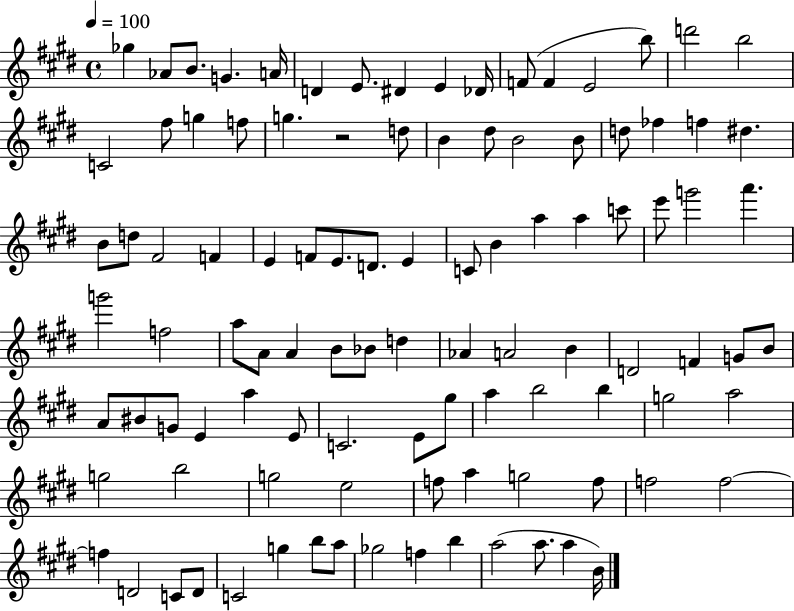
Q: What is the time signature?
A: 4/4